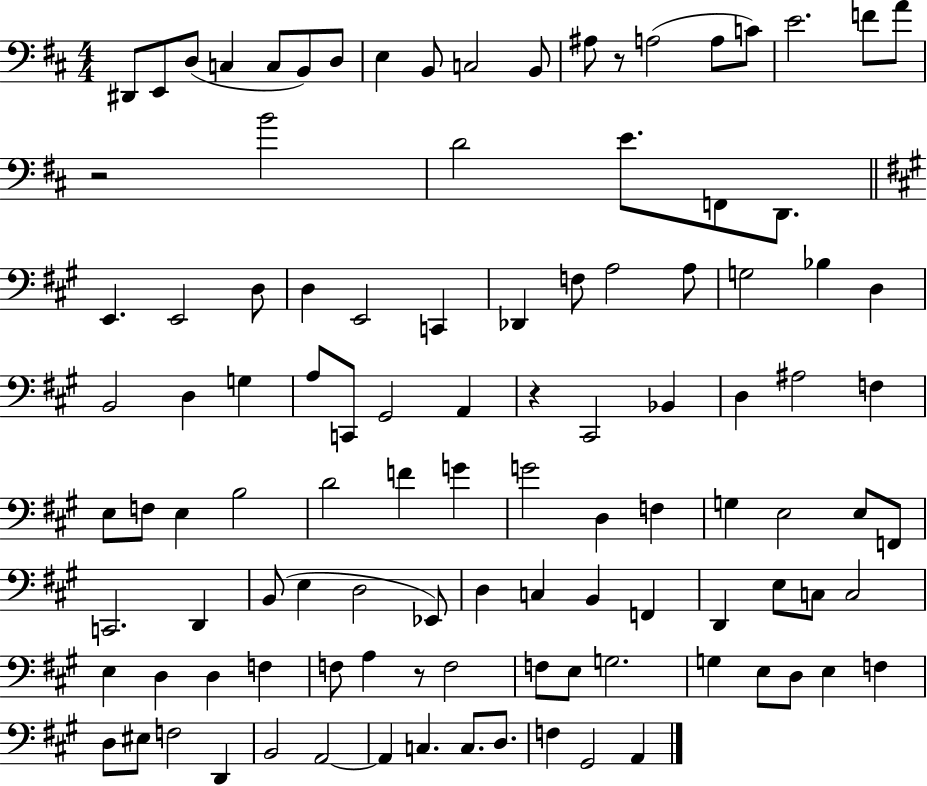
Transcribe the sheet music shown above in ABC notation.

X:1
T:
M:4/4
L:1/8
K:D clef=bass
^D,, E,, (=D, =C,2 =C, B,,) =D, | E,2 B,, =C,4 B,, | ^A, z (=A,4 =A, =C) | E6 =F A |
z4 B4 | D4 E3/2 =F,, D,,3/2 ||
K:A clef=bass
E,,3 E,,4 D, | D,2 E,,4 =C,,2 | _D,,2 =F, A,4 A, | =G,4 _B,2 D,2 |
B,,4 D,2 =G,2 | A, =C,, G,,4 A,,2 | z2 C,,4 _B,,2 | D,2 ^A,4 =F,2 |
E, =F, E,2 B,4 | D4 =F2 =G2 | =G4 D,2 =F,2 | =G,2 E,4 E, =F,, |
=C,,6 D,,2 | (B,, E,2 D,4 _E,,) | D,2 =C,2 B,,2 =F,,2 | D,,2 E, =C, =C,4 |
E,2 D,2 D,2 =F,2 | =F, A,2 z =F,4 | =F, E, =G,6 | =G,2 E, D, E,2 =F,2 |
D, ^E, =F,4 D,,2 | B,,4 A,,4- | A,,2 =C,3 =C,3/2 D,3/2 | =F,2 G,,4 A,,2 |]